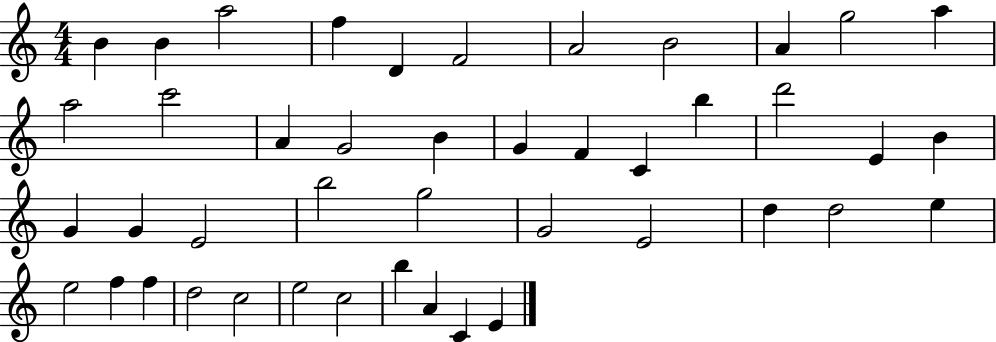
{
  \clef treble
  \numericTimeSignature
  \time 4/4
  \key c \major
  b'4 b'4 a''2 | f''4 d'4 f'2 | a'2 b'2 | a'4 g''2 a''4 | \break a''2 c'''2 | a'4 g'2 b'4 | g'4 f'4 c'4 b''4 | d'''2 e'4 b'4 | \break g'4 g'4 e'2 | b''2 g''2 | g'2 e'2 | d''4 d''2 e''4 | \break e''2 f''4 f''4 | d''2 c''2 | e''2 c''2 | b''4 a'4 c'4 e'4 | \break \bar "|."
}